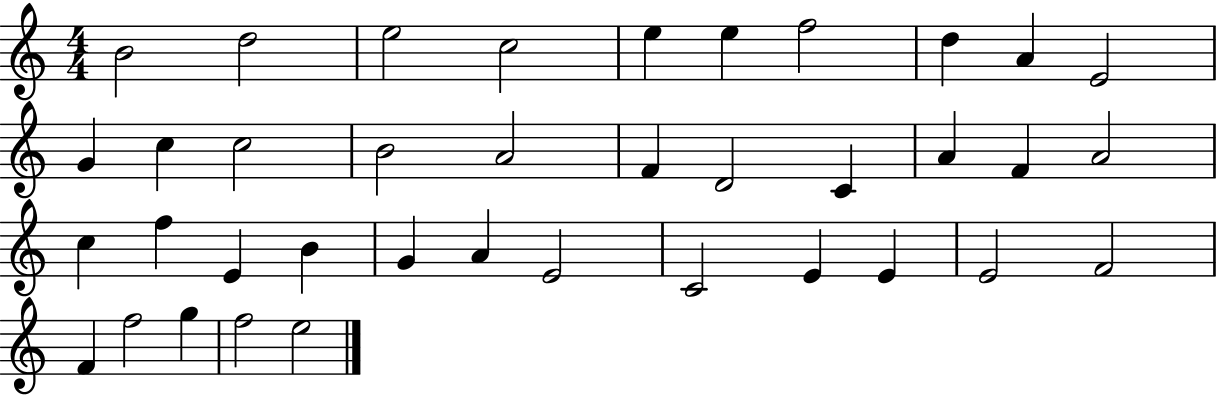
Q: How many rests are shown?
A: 0